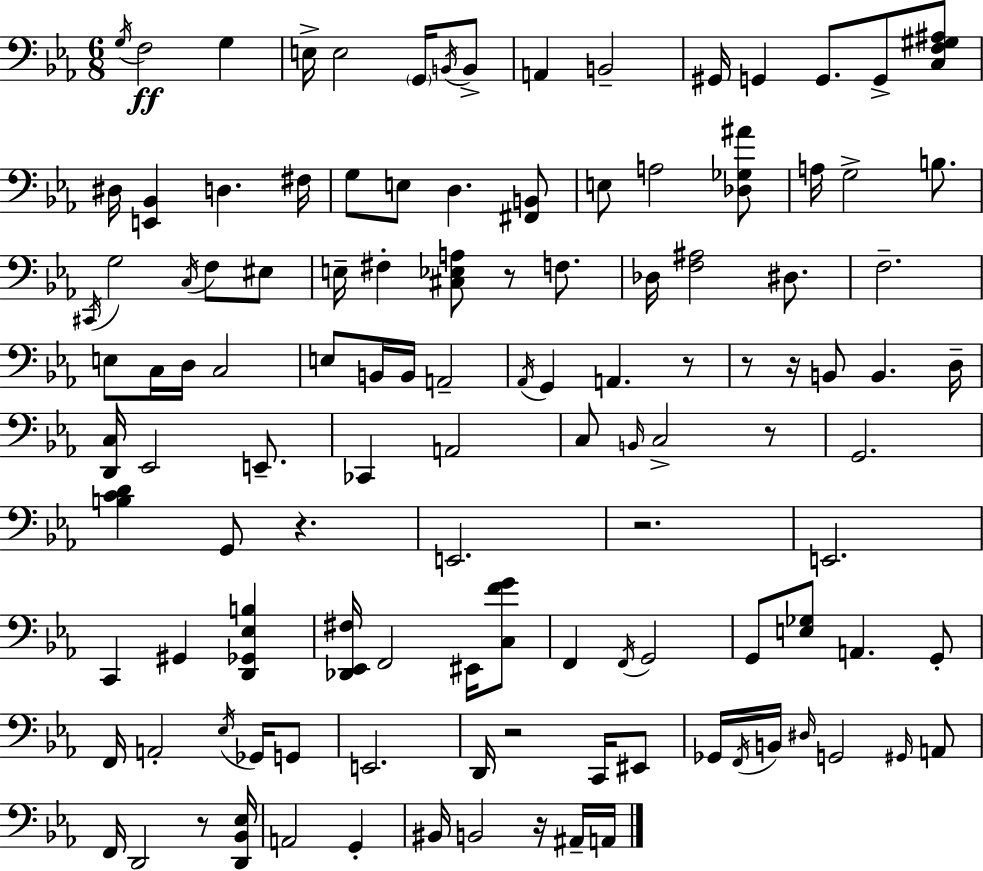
{
  \clef bass
  \numericTimeSignature
  \time 6/8
  \key c \minor
  \acciaccatura { g16 }\ff f2 g4 | e16-> e2 \parenthesize g,16 \acciaccatura { b,16 } b,8-> | a,4 b,2-- | gis,16 g,4 g,8. g,8-> <c f gis ais>8 | \break dis16 <e, bes,>4 d4. fis16 | g8 e8 d4. <fis, b,>8 | e8 a2 <des ges ais'>8 | a16 g2-> b8. | \break \acciaccatura { cis,16 } g2 \acciaccatura { c16 } f8 eis8 | e16-- fis4-. <cis ees a>8 r8 f8. | des16 <f ais>2 dis8. | f2.-- | \break e8 c16 d16 c2 | e8 b,16 b,16 a,2-- | \acciaccatura { aes,16 } g,4 a,4. r8 | r8 r16 b,8 b,4. d16-- | \break <d, c>16 ees,2 e,8.-- | ces,4 a,2 | c8 \grace { b,16 } c2-> r8 | g,2. | \break <b c' d'>4 g,8 r4. | e,2. | r2. | e,2. | \break c,4 gis,4 <d, ges, ees b>4 | <des, ees, fis>16 f,2 eis,16 <c f' g'>8 | f,4 \acciaccatura { f,16 } g,2 | g,8 <e ges>8 a,4. g,8-. | \break f,16 a,2-. \acciaccatura { ees16 } ges,16 g,8 | e,2. | d,16 r2 c,16 eis,8 | ges,16 \acciaccatura { f,16 } b,16 \grace { dis16 } g,2 \grace { gis,16 } a,8 | \break f,16 d,2 r8 <d, bes, ees>16 | a,2 g,4-. | bis,16 b,2 r16 ais,16-- a,16 | \bar "|."
}